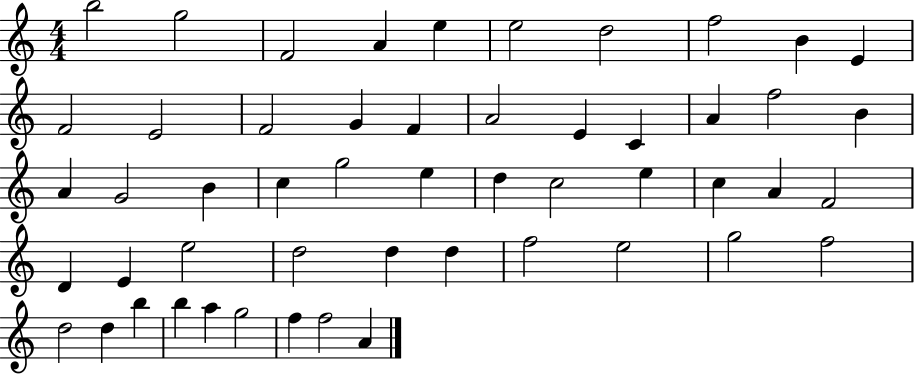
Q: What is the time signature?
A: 4/4